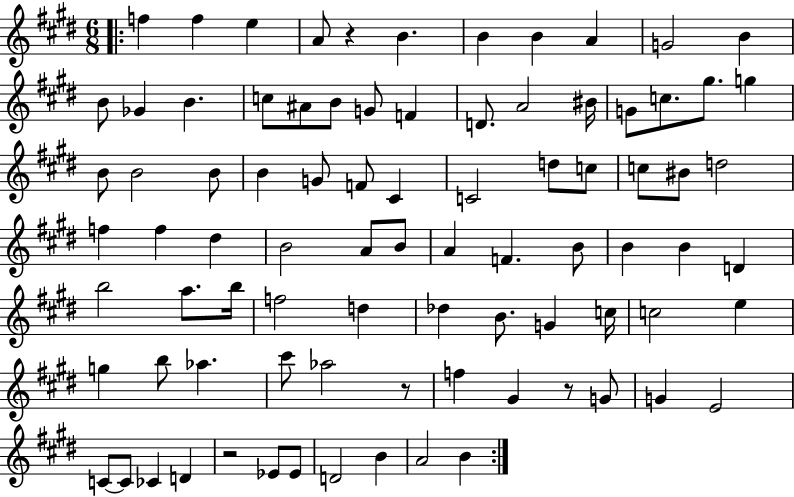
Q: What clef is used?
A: treble